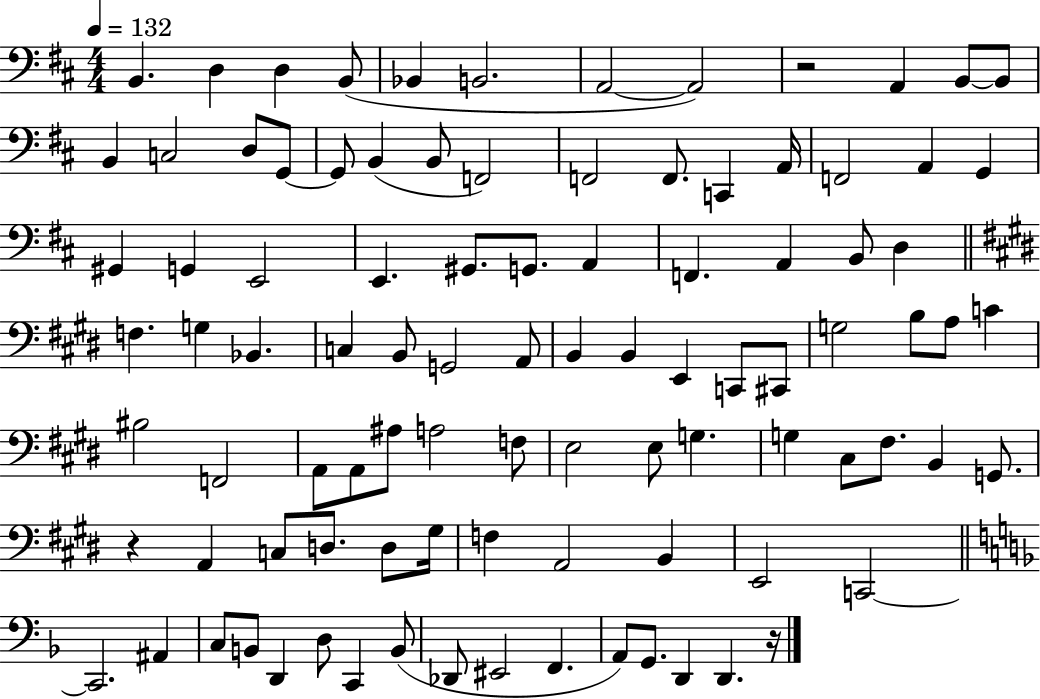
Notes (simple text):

B2/q. D3/q D3/q B2/e Bb2/q B2/h. A2/h A2/h R/h A2/q B2/e B2/e B2/q C3/h D3/e G2/e G2/e B2/q B2/e F2/h F2/h F2/e. C2/q A2/s F2/h A2/q G2/q G#2/q G2/q E2/h E2/q. G#2/e. G2/e. A2/q F2/q. A2/q B2/e D3/q F3/q. G3/q Bb2/q. C3/q B2/e G2/h A2/e B2/q B2/q E2/q C2/e C#2/e G3/h B3/e A3/e C4/q B#3/h F2/h A2/e A2/e A#3/e A3/h F3/e E3/h E3/e G3/q. G3/q C#3/e F#3/e. B2/q G2/e. R/q A2/q C3/e D3/e. D3/e G#3/s F3/q A2/h B2/q E2/h C2/h C2/h. A#2/q C3/e B2/e D2/q D3/e C2/q B2/e Db2/e E#2/h F2/q. A2/e G2/e. D2/q D2/q. R/s